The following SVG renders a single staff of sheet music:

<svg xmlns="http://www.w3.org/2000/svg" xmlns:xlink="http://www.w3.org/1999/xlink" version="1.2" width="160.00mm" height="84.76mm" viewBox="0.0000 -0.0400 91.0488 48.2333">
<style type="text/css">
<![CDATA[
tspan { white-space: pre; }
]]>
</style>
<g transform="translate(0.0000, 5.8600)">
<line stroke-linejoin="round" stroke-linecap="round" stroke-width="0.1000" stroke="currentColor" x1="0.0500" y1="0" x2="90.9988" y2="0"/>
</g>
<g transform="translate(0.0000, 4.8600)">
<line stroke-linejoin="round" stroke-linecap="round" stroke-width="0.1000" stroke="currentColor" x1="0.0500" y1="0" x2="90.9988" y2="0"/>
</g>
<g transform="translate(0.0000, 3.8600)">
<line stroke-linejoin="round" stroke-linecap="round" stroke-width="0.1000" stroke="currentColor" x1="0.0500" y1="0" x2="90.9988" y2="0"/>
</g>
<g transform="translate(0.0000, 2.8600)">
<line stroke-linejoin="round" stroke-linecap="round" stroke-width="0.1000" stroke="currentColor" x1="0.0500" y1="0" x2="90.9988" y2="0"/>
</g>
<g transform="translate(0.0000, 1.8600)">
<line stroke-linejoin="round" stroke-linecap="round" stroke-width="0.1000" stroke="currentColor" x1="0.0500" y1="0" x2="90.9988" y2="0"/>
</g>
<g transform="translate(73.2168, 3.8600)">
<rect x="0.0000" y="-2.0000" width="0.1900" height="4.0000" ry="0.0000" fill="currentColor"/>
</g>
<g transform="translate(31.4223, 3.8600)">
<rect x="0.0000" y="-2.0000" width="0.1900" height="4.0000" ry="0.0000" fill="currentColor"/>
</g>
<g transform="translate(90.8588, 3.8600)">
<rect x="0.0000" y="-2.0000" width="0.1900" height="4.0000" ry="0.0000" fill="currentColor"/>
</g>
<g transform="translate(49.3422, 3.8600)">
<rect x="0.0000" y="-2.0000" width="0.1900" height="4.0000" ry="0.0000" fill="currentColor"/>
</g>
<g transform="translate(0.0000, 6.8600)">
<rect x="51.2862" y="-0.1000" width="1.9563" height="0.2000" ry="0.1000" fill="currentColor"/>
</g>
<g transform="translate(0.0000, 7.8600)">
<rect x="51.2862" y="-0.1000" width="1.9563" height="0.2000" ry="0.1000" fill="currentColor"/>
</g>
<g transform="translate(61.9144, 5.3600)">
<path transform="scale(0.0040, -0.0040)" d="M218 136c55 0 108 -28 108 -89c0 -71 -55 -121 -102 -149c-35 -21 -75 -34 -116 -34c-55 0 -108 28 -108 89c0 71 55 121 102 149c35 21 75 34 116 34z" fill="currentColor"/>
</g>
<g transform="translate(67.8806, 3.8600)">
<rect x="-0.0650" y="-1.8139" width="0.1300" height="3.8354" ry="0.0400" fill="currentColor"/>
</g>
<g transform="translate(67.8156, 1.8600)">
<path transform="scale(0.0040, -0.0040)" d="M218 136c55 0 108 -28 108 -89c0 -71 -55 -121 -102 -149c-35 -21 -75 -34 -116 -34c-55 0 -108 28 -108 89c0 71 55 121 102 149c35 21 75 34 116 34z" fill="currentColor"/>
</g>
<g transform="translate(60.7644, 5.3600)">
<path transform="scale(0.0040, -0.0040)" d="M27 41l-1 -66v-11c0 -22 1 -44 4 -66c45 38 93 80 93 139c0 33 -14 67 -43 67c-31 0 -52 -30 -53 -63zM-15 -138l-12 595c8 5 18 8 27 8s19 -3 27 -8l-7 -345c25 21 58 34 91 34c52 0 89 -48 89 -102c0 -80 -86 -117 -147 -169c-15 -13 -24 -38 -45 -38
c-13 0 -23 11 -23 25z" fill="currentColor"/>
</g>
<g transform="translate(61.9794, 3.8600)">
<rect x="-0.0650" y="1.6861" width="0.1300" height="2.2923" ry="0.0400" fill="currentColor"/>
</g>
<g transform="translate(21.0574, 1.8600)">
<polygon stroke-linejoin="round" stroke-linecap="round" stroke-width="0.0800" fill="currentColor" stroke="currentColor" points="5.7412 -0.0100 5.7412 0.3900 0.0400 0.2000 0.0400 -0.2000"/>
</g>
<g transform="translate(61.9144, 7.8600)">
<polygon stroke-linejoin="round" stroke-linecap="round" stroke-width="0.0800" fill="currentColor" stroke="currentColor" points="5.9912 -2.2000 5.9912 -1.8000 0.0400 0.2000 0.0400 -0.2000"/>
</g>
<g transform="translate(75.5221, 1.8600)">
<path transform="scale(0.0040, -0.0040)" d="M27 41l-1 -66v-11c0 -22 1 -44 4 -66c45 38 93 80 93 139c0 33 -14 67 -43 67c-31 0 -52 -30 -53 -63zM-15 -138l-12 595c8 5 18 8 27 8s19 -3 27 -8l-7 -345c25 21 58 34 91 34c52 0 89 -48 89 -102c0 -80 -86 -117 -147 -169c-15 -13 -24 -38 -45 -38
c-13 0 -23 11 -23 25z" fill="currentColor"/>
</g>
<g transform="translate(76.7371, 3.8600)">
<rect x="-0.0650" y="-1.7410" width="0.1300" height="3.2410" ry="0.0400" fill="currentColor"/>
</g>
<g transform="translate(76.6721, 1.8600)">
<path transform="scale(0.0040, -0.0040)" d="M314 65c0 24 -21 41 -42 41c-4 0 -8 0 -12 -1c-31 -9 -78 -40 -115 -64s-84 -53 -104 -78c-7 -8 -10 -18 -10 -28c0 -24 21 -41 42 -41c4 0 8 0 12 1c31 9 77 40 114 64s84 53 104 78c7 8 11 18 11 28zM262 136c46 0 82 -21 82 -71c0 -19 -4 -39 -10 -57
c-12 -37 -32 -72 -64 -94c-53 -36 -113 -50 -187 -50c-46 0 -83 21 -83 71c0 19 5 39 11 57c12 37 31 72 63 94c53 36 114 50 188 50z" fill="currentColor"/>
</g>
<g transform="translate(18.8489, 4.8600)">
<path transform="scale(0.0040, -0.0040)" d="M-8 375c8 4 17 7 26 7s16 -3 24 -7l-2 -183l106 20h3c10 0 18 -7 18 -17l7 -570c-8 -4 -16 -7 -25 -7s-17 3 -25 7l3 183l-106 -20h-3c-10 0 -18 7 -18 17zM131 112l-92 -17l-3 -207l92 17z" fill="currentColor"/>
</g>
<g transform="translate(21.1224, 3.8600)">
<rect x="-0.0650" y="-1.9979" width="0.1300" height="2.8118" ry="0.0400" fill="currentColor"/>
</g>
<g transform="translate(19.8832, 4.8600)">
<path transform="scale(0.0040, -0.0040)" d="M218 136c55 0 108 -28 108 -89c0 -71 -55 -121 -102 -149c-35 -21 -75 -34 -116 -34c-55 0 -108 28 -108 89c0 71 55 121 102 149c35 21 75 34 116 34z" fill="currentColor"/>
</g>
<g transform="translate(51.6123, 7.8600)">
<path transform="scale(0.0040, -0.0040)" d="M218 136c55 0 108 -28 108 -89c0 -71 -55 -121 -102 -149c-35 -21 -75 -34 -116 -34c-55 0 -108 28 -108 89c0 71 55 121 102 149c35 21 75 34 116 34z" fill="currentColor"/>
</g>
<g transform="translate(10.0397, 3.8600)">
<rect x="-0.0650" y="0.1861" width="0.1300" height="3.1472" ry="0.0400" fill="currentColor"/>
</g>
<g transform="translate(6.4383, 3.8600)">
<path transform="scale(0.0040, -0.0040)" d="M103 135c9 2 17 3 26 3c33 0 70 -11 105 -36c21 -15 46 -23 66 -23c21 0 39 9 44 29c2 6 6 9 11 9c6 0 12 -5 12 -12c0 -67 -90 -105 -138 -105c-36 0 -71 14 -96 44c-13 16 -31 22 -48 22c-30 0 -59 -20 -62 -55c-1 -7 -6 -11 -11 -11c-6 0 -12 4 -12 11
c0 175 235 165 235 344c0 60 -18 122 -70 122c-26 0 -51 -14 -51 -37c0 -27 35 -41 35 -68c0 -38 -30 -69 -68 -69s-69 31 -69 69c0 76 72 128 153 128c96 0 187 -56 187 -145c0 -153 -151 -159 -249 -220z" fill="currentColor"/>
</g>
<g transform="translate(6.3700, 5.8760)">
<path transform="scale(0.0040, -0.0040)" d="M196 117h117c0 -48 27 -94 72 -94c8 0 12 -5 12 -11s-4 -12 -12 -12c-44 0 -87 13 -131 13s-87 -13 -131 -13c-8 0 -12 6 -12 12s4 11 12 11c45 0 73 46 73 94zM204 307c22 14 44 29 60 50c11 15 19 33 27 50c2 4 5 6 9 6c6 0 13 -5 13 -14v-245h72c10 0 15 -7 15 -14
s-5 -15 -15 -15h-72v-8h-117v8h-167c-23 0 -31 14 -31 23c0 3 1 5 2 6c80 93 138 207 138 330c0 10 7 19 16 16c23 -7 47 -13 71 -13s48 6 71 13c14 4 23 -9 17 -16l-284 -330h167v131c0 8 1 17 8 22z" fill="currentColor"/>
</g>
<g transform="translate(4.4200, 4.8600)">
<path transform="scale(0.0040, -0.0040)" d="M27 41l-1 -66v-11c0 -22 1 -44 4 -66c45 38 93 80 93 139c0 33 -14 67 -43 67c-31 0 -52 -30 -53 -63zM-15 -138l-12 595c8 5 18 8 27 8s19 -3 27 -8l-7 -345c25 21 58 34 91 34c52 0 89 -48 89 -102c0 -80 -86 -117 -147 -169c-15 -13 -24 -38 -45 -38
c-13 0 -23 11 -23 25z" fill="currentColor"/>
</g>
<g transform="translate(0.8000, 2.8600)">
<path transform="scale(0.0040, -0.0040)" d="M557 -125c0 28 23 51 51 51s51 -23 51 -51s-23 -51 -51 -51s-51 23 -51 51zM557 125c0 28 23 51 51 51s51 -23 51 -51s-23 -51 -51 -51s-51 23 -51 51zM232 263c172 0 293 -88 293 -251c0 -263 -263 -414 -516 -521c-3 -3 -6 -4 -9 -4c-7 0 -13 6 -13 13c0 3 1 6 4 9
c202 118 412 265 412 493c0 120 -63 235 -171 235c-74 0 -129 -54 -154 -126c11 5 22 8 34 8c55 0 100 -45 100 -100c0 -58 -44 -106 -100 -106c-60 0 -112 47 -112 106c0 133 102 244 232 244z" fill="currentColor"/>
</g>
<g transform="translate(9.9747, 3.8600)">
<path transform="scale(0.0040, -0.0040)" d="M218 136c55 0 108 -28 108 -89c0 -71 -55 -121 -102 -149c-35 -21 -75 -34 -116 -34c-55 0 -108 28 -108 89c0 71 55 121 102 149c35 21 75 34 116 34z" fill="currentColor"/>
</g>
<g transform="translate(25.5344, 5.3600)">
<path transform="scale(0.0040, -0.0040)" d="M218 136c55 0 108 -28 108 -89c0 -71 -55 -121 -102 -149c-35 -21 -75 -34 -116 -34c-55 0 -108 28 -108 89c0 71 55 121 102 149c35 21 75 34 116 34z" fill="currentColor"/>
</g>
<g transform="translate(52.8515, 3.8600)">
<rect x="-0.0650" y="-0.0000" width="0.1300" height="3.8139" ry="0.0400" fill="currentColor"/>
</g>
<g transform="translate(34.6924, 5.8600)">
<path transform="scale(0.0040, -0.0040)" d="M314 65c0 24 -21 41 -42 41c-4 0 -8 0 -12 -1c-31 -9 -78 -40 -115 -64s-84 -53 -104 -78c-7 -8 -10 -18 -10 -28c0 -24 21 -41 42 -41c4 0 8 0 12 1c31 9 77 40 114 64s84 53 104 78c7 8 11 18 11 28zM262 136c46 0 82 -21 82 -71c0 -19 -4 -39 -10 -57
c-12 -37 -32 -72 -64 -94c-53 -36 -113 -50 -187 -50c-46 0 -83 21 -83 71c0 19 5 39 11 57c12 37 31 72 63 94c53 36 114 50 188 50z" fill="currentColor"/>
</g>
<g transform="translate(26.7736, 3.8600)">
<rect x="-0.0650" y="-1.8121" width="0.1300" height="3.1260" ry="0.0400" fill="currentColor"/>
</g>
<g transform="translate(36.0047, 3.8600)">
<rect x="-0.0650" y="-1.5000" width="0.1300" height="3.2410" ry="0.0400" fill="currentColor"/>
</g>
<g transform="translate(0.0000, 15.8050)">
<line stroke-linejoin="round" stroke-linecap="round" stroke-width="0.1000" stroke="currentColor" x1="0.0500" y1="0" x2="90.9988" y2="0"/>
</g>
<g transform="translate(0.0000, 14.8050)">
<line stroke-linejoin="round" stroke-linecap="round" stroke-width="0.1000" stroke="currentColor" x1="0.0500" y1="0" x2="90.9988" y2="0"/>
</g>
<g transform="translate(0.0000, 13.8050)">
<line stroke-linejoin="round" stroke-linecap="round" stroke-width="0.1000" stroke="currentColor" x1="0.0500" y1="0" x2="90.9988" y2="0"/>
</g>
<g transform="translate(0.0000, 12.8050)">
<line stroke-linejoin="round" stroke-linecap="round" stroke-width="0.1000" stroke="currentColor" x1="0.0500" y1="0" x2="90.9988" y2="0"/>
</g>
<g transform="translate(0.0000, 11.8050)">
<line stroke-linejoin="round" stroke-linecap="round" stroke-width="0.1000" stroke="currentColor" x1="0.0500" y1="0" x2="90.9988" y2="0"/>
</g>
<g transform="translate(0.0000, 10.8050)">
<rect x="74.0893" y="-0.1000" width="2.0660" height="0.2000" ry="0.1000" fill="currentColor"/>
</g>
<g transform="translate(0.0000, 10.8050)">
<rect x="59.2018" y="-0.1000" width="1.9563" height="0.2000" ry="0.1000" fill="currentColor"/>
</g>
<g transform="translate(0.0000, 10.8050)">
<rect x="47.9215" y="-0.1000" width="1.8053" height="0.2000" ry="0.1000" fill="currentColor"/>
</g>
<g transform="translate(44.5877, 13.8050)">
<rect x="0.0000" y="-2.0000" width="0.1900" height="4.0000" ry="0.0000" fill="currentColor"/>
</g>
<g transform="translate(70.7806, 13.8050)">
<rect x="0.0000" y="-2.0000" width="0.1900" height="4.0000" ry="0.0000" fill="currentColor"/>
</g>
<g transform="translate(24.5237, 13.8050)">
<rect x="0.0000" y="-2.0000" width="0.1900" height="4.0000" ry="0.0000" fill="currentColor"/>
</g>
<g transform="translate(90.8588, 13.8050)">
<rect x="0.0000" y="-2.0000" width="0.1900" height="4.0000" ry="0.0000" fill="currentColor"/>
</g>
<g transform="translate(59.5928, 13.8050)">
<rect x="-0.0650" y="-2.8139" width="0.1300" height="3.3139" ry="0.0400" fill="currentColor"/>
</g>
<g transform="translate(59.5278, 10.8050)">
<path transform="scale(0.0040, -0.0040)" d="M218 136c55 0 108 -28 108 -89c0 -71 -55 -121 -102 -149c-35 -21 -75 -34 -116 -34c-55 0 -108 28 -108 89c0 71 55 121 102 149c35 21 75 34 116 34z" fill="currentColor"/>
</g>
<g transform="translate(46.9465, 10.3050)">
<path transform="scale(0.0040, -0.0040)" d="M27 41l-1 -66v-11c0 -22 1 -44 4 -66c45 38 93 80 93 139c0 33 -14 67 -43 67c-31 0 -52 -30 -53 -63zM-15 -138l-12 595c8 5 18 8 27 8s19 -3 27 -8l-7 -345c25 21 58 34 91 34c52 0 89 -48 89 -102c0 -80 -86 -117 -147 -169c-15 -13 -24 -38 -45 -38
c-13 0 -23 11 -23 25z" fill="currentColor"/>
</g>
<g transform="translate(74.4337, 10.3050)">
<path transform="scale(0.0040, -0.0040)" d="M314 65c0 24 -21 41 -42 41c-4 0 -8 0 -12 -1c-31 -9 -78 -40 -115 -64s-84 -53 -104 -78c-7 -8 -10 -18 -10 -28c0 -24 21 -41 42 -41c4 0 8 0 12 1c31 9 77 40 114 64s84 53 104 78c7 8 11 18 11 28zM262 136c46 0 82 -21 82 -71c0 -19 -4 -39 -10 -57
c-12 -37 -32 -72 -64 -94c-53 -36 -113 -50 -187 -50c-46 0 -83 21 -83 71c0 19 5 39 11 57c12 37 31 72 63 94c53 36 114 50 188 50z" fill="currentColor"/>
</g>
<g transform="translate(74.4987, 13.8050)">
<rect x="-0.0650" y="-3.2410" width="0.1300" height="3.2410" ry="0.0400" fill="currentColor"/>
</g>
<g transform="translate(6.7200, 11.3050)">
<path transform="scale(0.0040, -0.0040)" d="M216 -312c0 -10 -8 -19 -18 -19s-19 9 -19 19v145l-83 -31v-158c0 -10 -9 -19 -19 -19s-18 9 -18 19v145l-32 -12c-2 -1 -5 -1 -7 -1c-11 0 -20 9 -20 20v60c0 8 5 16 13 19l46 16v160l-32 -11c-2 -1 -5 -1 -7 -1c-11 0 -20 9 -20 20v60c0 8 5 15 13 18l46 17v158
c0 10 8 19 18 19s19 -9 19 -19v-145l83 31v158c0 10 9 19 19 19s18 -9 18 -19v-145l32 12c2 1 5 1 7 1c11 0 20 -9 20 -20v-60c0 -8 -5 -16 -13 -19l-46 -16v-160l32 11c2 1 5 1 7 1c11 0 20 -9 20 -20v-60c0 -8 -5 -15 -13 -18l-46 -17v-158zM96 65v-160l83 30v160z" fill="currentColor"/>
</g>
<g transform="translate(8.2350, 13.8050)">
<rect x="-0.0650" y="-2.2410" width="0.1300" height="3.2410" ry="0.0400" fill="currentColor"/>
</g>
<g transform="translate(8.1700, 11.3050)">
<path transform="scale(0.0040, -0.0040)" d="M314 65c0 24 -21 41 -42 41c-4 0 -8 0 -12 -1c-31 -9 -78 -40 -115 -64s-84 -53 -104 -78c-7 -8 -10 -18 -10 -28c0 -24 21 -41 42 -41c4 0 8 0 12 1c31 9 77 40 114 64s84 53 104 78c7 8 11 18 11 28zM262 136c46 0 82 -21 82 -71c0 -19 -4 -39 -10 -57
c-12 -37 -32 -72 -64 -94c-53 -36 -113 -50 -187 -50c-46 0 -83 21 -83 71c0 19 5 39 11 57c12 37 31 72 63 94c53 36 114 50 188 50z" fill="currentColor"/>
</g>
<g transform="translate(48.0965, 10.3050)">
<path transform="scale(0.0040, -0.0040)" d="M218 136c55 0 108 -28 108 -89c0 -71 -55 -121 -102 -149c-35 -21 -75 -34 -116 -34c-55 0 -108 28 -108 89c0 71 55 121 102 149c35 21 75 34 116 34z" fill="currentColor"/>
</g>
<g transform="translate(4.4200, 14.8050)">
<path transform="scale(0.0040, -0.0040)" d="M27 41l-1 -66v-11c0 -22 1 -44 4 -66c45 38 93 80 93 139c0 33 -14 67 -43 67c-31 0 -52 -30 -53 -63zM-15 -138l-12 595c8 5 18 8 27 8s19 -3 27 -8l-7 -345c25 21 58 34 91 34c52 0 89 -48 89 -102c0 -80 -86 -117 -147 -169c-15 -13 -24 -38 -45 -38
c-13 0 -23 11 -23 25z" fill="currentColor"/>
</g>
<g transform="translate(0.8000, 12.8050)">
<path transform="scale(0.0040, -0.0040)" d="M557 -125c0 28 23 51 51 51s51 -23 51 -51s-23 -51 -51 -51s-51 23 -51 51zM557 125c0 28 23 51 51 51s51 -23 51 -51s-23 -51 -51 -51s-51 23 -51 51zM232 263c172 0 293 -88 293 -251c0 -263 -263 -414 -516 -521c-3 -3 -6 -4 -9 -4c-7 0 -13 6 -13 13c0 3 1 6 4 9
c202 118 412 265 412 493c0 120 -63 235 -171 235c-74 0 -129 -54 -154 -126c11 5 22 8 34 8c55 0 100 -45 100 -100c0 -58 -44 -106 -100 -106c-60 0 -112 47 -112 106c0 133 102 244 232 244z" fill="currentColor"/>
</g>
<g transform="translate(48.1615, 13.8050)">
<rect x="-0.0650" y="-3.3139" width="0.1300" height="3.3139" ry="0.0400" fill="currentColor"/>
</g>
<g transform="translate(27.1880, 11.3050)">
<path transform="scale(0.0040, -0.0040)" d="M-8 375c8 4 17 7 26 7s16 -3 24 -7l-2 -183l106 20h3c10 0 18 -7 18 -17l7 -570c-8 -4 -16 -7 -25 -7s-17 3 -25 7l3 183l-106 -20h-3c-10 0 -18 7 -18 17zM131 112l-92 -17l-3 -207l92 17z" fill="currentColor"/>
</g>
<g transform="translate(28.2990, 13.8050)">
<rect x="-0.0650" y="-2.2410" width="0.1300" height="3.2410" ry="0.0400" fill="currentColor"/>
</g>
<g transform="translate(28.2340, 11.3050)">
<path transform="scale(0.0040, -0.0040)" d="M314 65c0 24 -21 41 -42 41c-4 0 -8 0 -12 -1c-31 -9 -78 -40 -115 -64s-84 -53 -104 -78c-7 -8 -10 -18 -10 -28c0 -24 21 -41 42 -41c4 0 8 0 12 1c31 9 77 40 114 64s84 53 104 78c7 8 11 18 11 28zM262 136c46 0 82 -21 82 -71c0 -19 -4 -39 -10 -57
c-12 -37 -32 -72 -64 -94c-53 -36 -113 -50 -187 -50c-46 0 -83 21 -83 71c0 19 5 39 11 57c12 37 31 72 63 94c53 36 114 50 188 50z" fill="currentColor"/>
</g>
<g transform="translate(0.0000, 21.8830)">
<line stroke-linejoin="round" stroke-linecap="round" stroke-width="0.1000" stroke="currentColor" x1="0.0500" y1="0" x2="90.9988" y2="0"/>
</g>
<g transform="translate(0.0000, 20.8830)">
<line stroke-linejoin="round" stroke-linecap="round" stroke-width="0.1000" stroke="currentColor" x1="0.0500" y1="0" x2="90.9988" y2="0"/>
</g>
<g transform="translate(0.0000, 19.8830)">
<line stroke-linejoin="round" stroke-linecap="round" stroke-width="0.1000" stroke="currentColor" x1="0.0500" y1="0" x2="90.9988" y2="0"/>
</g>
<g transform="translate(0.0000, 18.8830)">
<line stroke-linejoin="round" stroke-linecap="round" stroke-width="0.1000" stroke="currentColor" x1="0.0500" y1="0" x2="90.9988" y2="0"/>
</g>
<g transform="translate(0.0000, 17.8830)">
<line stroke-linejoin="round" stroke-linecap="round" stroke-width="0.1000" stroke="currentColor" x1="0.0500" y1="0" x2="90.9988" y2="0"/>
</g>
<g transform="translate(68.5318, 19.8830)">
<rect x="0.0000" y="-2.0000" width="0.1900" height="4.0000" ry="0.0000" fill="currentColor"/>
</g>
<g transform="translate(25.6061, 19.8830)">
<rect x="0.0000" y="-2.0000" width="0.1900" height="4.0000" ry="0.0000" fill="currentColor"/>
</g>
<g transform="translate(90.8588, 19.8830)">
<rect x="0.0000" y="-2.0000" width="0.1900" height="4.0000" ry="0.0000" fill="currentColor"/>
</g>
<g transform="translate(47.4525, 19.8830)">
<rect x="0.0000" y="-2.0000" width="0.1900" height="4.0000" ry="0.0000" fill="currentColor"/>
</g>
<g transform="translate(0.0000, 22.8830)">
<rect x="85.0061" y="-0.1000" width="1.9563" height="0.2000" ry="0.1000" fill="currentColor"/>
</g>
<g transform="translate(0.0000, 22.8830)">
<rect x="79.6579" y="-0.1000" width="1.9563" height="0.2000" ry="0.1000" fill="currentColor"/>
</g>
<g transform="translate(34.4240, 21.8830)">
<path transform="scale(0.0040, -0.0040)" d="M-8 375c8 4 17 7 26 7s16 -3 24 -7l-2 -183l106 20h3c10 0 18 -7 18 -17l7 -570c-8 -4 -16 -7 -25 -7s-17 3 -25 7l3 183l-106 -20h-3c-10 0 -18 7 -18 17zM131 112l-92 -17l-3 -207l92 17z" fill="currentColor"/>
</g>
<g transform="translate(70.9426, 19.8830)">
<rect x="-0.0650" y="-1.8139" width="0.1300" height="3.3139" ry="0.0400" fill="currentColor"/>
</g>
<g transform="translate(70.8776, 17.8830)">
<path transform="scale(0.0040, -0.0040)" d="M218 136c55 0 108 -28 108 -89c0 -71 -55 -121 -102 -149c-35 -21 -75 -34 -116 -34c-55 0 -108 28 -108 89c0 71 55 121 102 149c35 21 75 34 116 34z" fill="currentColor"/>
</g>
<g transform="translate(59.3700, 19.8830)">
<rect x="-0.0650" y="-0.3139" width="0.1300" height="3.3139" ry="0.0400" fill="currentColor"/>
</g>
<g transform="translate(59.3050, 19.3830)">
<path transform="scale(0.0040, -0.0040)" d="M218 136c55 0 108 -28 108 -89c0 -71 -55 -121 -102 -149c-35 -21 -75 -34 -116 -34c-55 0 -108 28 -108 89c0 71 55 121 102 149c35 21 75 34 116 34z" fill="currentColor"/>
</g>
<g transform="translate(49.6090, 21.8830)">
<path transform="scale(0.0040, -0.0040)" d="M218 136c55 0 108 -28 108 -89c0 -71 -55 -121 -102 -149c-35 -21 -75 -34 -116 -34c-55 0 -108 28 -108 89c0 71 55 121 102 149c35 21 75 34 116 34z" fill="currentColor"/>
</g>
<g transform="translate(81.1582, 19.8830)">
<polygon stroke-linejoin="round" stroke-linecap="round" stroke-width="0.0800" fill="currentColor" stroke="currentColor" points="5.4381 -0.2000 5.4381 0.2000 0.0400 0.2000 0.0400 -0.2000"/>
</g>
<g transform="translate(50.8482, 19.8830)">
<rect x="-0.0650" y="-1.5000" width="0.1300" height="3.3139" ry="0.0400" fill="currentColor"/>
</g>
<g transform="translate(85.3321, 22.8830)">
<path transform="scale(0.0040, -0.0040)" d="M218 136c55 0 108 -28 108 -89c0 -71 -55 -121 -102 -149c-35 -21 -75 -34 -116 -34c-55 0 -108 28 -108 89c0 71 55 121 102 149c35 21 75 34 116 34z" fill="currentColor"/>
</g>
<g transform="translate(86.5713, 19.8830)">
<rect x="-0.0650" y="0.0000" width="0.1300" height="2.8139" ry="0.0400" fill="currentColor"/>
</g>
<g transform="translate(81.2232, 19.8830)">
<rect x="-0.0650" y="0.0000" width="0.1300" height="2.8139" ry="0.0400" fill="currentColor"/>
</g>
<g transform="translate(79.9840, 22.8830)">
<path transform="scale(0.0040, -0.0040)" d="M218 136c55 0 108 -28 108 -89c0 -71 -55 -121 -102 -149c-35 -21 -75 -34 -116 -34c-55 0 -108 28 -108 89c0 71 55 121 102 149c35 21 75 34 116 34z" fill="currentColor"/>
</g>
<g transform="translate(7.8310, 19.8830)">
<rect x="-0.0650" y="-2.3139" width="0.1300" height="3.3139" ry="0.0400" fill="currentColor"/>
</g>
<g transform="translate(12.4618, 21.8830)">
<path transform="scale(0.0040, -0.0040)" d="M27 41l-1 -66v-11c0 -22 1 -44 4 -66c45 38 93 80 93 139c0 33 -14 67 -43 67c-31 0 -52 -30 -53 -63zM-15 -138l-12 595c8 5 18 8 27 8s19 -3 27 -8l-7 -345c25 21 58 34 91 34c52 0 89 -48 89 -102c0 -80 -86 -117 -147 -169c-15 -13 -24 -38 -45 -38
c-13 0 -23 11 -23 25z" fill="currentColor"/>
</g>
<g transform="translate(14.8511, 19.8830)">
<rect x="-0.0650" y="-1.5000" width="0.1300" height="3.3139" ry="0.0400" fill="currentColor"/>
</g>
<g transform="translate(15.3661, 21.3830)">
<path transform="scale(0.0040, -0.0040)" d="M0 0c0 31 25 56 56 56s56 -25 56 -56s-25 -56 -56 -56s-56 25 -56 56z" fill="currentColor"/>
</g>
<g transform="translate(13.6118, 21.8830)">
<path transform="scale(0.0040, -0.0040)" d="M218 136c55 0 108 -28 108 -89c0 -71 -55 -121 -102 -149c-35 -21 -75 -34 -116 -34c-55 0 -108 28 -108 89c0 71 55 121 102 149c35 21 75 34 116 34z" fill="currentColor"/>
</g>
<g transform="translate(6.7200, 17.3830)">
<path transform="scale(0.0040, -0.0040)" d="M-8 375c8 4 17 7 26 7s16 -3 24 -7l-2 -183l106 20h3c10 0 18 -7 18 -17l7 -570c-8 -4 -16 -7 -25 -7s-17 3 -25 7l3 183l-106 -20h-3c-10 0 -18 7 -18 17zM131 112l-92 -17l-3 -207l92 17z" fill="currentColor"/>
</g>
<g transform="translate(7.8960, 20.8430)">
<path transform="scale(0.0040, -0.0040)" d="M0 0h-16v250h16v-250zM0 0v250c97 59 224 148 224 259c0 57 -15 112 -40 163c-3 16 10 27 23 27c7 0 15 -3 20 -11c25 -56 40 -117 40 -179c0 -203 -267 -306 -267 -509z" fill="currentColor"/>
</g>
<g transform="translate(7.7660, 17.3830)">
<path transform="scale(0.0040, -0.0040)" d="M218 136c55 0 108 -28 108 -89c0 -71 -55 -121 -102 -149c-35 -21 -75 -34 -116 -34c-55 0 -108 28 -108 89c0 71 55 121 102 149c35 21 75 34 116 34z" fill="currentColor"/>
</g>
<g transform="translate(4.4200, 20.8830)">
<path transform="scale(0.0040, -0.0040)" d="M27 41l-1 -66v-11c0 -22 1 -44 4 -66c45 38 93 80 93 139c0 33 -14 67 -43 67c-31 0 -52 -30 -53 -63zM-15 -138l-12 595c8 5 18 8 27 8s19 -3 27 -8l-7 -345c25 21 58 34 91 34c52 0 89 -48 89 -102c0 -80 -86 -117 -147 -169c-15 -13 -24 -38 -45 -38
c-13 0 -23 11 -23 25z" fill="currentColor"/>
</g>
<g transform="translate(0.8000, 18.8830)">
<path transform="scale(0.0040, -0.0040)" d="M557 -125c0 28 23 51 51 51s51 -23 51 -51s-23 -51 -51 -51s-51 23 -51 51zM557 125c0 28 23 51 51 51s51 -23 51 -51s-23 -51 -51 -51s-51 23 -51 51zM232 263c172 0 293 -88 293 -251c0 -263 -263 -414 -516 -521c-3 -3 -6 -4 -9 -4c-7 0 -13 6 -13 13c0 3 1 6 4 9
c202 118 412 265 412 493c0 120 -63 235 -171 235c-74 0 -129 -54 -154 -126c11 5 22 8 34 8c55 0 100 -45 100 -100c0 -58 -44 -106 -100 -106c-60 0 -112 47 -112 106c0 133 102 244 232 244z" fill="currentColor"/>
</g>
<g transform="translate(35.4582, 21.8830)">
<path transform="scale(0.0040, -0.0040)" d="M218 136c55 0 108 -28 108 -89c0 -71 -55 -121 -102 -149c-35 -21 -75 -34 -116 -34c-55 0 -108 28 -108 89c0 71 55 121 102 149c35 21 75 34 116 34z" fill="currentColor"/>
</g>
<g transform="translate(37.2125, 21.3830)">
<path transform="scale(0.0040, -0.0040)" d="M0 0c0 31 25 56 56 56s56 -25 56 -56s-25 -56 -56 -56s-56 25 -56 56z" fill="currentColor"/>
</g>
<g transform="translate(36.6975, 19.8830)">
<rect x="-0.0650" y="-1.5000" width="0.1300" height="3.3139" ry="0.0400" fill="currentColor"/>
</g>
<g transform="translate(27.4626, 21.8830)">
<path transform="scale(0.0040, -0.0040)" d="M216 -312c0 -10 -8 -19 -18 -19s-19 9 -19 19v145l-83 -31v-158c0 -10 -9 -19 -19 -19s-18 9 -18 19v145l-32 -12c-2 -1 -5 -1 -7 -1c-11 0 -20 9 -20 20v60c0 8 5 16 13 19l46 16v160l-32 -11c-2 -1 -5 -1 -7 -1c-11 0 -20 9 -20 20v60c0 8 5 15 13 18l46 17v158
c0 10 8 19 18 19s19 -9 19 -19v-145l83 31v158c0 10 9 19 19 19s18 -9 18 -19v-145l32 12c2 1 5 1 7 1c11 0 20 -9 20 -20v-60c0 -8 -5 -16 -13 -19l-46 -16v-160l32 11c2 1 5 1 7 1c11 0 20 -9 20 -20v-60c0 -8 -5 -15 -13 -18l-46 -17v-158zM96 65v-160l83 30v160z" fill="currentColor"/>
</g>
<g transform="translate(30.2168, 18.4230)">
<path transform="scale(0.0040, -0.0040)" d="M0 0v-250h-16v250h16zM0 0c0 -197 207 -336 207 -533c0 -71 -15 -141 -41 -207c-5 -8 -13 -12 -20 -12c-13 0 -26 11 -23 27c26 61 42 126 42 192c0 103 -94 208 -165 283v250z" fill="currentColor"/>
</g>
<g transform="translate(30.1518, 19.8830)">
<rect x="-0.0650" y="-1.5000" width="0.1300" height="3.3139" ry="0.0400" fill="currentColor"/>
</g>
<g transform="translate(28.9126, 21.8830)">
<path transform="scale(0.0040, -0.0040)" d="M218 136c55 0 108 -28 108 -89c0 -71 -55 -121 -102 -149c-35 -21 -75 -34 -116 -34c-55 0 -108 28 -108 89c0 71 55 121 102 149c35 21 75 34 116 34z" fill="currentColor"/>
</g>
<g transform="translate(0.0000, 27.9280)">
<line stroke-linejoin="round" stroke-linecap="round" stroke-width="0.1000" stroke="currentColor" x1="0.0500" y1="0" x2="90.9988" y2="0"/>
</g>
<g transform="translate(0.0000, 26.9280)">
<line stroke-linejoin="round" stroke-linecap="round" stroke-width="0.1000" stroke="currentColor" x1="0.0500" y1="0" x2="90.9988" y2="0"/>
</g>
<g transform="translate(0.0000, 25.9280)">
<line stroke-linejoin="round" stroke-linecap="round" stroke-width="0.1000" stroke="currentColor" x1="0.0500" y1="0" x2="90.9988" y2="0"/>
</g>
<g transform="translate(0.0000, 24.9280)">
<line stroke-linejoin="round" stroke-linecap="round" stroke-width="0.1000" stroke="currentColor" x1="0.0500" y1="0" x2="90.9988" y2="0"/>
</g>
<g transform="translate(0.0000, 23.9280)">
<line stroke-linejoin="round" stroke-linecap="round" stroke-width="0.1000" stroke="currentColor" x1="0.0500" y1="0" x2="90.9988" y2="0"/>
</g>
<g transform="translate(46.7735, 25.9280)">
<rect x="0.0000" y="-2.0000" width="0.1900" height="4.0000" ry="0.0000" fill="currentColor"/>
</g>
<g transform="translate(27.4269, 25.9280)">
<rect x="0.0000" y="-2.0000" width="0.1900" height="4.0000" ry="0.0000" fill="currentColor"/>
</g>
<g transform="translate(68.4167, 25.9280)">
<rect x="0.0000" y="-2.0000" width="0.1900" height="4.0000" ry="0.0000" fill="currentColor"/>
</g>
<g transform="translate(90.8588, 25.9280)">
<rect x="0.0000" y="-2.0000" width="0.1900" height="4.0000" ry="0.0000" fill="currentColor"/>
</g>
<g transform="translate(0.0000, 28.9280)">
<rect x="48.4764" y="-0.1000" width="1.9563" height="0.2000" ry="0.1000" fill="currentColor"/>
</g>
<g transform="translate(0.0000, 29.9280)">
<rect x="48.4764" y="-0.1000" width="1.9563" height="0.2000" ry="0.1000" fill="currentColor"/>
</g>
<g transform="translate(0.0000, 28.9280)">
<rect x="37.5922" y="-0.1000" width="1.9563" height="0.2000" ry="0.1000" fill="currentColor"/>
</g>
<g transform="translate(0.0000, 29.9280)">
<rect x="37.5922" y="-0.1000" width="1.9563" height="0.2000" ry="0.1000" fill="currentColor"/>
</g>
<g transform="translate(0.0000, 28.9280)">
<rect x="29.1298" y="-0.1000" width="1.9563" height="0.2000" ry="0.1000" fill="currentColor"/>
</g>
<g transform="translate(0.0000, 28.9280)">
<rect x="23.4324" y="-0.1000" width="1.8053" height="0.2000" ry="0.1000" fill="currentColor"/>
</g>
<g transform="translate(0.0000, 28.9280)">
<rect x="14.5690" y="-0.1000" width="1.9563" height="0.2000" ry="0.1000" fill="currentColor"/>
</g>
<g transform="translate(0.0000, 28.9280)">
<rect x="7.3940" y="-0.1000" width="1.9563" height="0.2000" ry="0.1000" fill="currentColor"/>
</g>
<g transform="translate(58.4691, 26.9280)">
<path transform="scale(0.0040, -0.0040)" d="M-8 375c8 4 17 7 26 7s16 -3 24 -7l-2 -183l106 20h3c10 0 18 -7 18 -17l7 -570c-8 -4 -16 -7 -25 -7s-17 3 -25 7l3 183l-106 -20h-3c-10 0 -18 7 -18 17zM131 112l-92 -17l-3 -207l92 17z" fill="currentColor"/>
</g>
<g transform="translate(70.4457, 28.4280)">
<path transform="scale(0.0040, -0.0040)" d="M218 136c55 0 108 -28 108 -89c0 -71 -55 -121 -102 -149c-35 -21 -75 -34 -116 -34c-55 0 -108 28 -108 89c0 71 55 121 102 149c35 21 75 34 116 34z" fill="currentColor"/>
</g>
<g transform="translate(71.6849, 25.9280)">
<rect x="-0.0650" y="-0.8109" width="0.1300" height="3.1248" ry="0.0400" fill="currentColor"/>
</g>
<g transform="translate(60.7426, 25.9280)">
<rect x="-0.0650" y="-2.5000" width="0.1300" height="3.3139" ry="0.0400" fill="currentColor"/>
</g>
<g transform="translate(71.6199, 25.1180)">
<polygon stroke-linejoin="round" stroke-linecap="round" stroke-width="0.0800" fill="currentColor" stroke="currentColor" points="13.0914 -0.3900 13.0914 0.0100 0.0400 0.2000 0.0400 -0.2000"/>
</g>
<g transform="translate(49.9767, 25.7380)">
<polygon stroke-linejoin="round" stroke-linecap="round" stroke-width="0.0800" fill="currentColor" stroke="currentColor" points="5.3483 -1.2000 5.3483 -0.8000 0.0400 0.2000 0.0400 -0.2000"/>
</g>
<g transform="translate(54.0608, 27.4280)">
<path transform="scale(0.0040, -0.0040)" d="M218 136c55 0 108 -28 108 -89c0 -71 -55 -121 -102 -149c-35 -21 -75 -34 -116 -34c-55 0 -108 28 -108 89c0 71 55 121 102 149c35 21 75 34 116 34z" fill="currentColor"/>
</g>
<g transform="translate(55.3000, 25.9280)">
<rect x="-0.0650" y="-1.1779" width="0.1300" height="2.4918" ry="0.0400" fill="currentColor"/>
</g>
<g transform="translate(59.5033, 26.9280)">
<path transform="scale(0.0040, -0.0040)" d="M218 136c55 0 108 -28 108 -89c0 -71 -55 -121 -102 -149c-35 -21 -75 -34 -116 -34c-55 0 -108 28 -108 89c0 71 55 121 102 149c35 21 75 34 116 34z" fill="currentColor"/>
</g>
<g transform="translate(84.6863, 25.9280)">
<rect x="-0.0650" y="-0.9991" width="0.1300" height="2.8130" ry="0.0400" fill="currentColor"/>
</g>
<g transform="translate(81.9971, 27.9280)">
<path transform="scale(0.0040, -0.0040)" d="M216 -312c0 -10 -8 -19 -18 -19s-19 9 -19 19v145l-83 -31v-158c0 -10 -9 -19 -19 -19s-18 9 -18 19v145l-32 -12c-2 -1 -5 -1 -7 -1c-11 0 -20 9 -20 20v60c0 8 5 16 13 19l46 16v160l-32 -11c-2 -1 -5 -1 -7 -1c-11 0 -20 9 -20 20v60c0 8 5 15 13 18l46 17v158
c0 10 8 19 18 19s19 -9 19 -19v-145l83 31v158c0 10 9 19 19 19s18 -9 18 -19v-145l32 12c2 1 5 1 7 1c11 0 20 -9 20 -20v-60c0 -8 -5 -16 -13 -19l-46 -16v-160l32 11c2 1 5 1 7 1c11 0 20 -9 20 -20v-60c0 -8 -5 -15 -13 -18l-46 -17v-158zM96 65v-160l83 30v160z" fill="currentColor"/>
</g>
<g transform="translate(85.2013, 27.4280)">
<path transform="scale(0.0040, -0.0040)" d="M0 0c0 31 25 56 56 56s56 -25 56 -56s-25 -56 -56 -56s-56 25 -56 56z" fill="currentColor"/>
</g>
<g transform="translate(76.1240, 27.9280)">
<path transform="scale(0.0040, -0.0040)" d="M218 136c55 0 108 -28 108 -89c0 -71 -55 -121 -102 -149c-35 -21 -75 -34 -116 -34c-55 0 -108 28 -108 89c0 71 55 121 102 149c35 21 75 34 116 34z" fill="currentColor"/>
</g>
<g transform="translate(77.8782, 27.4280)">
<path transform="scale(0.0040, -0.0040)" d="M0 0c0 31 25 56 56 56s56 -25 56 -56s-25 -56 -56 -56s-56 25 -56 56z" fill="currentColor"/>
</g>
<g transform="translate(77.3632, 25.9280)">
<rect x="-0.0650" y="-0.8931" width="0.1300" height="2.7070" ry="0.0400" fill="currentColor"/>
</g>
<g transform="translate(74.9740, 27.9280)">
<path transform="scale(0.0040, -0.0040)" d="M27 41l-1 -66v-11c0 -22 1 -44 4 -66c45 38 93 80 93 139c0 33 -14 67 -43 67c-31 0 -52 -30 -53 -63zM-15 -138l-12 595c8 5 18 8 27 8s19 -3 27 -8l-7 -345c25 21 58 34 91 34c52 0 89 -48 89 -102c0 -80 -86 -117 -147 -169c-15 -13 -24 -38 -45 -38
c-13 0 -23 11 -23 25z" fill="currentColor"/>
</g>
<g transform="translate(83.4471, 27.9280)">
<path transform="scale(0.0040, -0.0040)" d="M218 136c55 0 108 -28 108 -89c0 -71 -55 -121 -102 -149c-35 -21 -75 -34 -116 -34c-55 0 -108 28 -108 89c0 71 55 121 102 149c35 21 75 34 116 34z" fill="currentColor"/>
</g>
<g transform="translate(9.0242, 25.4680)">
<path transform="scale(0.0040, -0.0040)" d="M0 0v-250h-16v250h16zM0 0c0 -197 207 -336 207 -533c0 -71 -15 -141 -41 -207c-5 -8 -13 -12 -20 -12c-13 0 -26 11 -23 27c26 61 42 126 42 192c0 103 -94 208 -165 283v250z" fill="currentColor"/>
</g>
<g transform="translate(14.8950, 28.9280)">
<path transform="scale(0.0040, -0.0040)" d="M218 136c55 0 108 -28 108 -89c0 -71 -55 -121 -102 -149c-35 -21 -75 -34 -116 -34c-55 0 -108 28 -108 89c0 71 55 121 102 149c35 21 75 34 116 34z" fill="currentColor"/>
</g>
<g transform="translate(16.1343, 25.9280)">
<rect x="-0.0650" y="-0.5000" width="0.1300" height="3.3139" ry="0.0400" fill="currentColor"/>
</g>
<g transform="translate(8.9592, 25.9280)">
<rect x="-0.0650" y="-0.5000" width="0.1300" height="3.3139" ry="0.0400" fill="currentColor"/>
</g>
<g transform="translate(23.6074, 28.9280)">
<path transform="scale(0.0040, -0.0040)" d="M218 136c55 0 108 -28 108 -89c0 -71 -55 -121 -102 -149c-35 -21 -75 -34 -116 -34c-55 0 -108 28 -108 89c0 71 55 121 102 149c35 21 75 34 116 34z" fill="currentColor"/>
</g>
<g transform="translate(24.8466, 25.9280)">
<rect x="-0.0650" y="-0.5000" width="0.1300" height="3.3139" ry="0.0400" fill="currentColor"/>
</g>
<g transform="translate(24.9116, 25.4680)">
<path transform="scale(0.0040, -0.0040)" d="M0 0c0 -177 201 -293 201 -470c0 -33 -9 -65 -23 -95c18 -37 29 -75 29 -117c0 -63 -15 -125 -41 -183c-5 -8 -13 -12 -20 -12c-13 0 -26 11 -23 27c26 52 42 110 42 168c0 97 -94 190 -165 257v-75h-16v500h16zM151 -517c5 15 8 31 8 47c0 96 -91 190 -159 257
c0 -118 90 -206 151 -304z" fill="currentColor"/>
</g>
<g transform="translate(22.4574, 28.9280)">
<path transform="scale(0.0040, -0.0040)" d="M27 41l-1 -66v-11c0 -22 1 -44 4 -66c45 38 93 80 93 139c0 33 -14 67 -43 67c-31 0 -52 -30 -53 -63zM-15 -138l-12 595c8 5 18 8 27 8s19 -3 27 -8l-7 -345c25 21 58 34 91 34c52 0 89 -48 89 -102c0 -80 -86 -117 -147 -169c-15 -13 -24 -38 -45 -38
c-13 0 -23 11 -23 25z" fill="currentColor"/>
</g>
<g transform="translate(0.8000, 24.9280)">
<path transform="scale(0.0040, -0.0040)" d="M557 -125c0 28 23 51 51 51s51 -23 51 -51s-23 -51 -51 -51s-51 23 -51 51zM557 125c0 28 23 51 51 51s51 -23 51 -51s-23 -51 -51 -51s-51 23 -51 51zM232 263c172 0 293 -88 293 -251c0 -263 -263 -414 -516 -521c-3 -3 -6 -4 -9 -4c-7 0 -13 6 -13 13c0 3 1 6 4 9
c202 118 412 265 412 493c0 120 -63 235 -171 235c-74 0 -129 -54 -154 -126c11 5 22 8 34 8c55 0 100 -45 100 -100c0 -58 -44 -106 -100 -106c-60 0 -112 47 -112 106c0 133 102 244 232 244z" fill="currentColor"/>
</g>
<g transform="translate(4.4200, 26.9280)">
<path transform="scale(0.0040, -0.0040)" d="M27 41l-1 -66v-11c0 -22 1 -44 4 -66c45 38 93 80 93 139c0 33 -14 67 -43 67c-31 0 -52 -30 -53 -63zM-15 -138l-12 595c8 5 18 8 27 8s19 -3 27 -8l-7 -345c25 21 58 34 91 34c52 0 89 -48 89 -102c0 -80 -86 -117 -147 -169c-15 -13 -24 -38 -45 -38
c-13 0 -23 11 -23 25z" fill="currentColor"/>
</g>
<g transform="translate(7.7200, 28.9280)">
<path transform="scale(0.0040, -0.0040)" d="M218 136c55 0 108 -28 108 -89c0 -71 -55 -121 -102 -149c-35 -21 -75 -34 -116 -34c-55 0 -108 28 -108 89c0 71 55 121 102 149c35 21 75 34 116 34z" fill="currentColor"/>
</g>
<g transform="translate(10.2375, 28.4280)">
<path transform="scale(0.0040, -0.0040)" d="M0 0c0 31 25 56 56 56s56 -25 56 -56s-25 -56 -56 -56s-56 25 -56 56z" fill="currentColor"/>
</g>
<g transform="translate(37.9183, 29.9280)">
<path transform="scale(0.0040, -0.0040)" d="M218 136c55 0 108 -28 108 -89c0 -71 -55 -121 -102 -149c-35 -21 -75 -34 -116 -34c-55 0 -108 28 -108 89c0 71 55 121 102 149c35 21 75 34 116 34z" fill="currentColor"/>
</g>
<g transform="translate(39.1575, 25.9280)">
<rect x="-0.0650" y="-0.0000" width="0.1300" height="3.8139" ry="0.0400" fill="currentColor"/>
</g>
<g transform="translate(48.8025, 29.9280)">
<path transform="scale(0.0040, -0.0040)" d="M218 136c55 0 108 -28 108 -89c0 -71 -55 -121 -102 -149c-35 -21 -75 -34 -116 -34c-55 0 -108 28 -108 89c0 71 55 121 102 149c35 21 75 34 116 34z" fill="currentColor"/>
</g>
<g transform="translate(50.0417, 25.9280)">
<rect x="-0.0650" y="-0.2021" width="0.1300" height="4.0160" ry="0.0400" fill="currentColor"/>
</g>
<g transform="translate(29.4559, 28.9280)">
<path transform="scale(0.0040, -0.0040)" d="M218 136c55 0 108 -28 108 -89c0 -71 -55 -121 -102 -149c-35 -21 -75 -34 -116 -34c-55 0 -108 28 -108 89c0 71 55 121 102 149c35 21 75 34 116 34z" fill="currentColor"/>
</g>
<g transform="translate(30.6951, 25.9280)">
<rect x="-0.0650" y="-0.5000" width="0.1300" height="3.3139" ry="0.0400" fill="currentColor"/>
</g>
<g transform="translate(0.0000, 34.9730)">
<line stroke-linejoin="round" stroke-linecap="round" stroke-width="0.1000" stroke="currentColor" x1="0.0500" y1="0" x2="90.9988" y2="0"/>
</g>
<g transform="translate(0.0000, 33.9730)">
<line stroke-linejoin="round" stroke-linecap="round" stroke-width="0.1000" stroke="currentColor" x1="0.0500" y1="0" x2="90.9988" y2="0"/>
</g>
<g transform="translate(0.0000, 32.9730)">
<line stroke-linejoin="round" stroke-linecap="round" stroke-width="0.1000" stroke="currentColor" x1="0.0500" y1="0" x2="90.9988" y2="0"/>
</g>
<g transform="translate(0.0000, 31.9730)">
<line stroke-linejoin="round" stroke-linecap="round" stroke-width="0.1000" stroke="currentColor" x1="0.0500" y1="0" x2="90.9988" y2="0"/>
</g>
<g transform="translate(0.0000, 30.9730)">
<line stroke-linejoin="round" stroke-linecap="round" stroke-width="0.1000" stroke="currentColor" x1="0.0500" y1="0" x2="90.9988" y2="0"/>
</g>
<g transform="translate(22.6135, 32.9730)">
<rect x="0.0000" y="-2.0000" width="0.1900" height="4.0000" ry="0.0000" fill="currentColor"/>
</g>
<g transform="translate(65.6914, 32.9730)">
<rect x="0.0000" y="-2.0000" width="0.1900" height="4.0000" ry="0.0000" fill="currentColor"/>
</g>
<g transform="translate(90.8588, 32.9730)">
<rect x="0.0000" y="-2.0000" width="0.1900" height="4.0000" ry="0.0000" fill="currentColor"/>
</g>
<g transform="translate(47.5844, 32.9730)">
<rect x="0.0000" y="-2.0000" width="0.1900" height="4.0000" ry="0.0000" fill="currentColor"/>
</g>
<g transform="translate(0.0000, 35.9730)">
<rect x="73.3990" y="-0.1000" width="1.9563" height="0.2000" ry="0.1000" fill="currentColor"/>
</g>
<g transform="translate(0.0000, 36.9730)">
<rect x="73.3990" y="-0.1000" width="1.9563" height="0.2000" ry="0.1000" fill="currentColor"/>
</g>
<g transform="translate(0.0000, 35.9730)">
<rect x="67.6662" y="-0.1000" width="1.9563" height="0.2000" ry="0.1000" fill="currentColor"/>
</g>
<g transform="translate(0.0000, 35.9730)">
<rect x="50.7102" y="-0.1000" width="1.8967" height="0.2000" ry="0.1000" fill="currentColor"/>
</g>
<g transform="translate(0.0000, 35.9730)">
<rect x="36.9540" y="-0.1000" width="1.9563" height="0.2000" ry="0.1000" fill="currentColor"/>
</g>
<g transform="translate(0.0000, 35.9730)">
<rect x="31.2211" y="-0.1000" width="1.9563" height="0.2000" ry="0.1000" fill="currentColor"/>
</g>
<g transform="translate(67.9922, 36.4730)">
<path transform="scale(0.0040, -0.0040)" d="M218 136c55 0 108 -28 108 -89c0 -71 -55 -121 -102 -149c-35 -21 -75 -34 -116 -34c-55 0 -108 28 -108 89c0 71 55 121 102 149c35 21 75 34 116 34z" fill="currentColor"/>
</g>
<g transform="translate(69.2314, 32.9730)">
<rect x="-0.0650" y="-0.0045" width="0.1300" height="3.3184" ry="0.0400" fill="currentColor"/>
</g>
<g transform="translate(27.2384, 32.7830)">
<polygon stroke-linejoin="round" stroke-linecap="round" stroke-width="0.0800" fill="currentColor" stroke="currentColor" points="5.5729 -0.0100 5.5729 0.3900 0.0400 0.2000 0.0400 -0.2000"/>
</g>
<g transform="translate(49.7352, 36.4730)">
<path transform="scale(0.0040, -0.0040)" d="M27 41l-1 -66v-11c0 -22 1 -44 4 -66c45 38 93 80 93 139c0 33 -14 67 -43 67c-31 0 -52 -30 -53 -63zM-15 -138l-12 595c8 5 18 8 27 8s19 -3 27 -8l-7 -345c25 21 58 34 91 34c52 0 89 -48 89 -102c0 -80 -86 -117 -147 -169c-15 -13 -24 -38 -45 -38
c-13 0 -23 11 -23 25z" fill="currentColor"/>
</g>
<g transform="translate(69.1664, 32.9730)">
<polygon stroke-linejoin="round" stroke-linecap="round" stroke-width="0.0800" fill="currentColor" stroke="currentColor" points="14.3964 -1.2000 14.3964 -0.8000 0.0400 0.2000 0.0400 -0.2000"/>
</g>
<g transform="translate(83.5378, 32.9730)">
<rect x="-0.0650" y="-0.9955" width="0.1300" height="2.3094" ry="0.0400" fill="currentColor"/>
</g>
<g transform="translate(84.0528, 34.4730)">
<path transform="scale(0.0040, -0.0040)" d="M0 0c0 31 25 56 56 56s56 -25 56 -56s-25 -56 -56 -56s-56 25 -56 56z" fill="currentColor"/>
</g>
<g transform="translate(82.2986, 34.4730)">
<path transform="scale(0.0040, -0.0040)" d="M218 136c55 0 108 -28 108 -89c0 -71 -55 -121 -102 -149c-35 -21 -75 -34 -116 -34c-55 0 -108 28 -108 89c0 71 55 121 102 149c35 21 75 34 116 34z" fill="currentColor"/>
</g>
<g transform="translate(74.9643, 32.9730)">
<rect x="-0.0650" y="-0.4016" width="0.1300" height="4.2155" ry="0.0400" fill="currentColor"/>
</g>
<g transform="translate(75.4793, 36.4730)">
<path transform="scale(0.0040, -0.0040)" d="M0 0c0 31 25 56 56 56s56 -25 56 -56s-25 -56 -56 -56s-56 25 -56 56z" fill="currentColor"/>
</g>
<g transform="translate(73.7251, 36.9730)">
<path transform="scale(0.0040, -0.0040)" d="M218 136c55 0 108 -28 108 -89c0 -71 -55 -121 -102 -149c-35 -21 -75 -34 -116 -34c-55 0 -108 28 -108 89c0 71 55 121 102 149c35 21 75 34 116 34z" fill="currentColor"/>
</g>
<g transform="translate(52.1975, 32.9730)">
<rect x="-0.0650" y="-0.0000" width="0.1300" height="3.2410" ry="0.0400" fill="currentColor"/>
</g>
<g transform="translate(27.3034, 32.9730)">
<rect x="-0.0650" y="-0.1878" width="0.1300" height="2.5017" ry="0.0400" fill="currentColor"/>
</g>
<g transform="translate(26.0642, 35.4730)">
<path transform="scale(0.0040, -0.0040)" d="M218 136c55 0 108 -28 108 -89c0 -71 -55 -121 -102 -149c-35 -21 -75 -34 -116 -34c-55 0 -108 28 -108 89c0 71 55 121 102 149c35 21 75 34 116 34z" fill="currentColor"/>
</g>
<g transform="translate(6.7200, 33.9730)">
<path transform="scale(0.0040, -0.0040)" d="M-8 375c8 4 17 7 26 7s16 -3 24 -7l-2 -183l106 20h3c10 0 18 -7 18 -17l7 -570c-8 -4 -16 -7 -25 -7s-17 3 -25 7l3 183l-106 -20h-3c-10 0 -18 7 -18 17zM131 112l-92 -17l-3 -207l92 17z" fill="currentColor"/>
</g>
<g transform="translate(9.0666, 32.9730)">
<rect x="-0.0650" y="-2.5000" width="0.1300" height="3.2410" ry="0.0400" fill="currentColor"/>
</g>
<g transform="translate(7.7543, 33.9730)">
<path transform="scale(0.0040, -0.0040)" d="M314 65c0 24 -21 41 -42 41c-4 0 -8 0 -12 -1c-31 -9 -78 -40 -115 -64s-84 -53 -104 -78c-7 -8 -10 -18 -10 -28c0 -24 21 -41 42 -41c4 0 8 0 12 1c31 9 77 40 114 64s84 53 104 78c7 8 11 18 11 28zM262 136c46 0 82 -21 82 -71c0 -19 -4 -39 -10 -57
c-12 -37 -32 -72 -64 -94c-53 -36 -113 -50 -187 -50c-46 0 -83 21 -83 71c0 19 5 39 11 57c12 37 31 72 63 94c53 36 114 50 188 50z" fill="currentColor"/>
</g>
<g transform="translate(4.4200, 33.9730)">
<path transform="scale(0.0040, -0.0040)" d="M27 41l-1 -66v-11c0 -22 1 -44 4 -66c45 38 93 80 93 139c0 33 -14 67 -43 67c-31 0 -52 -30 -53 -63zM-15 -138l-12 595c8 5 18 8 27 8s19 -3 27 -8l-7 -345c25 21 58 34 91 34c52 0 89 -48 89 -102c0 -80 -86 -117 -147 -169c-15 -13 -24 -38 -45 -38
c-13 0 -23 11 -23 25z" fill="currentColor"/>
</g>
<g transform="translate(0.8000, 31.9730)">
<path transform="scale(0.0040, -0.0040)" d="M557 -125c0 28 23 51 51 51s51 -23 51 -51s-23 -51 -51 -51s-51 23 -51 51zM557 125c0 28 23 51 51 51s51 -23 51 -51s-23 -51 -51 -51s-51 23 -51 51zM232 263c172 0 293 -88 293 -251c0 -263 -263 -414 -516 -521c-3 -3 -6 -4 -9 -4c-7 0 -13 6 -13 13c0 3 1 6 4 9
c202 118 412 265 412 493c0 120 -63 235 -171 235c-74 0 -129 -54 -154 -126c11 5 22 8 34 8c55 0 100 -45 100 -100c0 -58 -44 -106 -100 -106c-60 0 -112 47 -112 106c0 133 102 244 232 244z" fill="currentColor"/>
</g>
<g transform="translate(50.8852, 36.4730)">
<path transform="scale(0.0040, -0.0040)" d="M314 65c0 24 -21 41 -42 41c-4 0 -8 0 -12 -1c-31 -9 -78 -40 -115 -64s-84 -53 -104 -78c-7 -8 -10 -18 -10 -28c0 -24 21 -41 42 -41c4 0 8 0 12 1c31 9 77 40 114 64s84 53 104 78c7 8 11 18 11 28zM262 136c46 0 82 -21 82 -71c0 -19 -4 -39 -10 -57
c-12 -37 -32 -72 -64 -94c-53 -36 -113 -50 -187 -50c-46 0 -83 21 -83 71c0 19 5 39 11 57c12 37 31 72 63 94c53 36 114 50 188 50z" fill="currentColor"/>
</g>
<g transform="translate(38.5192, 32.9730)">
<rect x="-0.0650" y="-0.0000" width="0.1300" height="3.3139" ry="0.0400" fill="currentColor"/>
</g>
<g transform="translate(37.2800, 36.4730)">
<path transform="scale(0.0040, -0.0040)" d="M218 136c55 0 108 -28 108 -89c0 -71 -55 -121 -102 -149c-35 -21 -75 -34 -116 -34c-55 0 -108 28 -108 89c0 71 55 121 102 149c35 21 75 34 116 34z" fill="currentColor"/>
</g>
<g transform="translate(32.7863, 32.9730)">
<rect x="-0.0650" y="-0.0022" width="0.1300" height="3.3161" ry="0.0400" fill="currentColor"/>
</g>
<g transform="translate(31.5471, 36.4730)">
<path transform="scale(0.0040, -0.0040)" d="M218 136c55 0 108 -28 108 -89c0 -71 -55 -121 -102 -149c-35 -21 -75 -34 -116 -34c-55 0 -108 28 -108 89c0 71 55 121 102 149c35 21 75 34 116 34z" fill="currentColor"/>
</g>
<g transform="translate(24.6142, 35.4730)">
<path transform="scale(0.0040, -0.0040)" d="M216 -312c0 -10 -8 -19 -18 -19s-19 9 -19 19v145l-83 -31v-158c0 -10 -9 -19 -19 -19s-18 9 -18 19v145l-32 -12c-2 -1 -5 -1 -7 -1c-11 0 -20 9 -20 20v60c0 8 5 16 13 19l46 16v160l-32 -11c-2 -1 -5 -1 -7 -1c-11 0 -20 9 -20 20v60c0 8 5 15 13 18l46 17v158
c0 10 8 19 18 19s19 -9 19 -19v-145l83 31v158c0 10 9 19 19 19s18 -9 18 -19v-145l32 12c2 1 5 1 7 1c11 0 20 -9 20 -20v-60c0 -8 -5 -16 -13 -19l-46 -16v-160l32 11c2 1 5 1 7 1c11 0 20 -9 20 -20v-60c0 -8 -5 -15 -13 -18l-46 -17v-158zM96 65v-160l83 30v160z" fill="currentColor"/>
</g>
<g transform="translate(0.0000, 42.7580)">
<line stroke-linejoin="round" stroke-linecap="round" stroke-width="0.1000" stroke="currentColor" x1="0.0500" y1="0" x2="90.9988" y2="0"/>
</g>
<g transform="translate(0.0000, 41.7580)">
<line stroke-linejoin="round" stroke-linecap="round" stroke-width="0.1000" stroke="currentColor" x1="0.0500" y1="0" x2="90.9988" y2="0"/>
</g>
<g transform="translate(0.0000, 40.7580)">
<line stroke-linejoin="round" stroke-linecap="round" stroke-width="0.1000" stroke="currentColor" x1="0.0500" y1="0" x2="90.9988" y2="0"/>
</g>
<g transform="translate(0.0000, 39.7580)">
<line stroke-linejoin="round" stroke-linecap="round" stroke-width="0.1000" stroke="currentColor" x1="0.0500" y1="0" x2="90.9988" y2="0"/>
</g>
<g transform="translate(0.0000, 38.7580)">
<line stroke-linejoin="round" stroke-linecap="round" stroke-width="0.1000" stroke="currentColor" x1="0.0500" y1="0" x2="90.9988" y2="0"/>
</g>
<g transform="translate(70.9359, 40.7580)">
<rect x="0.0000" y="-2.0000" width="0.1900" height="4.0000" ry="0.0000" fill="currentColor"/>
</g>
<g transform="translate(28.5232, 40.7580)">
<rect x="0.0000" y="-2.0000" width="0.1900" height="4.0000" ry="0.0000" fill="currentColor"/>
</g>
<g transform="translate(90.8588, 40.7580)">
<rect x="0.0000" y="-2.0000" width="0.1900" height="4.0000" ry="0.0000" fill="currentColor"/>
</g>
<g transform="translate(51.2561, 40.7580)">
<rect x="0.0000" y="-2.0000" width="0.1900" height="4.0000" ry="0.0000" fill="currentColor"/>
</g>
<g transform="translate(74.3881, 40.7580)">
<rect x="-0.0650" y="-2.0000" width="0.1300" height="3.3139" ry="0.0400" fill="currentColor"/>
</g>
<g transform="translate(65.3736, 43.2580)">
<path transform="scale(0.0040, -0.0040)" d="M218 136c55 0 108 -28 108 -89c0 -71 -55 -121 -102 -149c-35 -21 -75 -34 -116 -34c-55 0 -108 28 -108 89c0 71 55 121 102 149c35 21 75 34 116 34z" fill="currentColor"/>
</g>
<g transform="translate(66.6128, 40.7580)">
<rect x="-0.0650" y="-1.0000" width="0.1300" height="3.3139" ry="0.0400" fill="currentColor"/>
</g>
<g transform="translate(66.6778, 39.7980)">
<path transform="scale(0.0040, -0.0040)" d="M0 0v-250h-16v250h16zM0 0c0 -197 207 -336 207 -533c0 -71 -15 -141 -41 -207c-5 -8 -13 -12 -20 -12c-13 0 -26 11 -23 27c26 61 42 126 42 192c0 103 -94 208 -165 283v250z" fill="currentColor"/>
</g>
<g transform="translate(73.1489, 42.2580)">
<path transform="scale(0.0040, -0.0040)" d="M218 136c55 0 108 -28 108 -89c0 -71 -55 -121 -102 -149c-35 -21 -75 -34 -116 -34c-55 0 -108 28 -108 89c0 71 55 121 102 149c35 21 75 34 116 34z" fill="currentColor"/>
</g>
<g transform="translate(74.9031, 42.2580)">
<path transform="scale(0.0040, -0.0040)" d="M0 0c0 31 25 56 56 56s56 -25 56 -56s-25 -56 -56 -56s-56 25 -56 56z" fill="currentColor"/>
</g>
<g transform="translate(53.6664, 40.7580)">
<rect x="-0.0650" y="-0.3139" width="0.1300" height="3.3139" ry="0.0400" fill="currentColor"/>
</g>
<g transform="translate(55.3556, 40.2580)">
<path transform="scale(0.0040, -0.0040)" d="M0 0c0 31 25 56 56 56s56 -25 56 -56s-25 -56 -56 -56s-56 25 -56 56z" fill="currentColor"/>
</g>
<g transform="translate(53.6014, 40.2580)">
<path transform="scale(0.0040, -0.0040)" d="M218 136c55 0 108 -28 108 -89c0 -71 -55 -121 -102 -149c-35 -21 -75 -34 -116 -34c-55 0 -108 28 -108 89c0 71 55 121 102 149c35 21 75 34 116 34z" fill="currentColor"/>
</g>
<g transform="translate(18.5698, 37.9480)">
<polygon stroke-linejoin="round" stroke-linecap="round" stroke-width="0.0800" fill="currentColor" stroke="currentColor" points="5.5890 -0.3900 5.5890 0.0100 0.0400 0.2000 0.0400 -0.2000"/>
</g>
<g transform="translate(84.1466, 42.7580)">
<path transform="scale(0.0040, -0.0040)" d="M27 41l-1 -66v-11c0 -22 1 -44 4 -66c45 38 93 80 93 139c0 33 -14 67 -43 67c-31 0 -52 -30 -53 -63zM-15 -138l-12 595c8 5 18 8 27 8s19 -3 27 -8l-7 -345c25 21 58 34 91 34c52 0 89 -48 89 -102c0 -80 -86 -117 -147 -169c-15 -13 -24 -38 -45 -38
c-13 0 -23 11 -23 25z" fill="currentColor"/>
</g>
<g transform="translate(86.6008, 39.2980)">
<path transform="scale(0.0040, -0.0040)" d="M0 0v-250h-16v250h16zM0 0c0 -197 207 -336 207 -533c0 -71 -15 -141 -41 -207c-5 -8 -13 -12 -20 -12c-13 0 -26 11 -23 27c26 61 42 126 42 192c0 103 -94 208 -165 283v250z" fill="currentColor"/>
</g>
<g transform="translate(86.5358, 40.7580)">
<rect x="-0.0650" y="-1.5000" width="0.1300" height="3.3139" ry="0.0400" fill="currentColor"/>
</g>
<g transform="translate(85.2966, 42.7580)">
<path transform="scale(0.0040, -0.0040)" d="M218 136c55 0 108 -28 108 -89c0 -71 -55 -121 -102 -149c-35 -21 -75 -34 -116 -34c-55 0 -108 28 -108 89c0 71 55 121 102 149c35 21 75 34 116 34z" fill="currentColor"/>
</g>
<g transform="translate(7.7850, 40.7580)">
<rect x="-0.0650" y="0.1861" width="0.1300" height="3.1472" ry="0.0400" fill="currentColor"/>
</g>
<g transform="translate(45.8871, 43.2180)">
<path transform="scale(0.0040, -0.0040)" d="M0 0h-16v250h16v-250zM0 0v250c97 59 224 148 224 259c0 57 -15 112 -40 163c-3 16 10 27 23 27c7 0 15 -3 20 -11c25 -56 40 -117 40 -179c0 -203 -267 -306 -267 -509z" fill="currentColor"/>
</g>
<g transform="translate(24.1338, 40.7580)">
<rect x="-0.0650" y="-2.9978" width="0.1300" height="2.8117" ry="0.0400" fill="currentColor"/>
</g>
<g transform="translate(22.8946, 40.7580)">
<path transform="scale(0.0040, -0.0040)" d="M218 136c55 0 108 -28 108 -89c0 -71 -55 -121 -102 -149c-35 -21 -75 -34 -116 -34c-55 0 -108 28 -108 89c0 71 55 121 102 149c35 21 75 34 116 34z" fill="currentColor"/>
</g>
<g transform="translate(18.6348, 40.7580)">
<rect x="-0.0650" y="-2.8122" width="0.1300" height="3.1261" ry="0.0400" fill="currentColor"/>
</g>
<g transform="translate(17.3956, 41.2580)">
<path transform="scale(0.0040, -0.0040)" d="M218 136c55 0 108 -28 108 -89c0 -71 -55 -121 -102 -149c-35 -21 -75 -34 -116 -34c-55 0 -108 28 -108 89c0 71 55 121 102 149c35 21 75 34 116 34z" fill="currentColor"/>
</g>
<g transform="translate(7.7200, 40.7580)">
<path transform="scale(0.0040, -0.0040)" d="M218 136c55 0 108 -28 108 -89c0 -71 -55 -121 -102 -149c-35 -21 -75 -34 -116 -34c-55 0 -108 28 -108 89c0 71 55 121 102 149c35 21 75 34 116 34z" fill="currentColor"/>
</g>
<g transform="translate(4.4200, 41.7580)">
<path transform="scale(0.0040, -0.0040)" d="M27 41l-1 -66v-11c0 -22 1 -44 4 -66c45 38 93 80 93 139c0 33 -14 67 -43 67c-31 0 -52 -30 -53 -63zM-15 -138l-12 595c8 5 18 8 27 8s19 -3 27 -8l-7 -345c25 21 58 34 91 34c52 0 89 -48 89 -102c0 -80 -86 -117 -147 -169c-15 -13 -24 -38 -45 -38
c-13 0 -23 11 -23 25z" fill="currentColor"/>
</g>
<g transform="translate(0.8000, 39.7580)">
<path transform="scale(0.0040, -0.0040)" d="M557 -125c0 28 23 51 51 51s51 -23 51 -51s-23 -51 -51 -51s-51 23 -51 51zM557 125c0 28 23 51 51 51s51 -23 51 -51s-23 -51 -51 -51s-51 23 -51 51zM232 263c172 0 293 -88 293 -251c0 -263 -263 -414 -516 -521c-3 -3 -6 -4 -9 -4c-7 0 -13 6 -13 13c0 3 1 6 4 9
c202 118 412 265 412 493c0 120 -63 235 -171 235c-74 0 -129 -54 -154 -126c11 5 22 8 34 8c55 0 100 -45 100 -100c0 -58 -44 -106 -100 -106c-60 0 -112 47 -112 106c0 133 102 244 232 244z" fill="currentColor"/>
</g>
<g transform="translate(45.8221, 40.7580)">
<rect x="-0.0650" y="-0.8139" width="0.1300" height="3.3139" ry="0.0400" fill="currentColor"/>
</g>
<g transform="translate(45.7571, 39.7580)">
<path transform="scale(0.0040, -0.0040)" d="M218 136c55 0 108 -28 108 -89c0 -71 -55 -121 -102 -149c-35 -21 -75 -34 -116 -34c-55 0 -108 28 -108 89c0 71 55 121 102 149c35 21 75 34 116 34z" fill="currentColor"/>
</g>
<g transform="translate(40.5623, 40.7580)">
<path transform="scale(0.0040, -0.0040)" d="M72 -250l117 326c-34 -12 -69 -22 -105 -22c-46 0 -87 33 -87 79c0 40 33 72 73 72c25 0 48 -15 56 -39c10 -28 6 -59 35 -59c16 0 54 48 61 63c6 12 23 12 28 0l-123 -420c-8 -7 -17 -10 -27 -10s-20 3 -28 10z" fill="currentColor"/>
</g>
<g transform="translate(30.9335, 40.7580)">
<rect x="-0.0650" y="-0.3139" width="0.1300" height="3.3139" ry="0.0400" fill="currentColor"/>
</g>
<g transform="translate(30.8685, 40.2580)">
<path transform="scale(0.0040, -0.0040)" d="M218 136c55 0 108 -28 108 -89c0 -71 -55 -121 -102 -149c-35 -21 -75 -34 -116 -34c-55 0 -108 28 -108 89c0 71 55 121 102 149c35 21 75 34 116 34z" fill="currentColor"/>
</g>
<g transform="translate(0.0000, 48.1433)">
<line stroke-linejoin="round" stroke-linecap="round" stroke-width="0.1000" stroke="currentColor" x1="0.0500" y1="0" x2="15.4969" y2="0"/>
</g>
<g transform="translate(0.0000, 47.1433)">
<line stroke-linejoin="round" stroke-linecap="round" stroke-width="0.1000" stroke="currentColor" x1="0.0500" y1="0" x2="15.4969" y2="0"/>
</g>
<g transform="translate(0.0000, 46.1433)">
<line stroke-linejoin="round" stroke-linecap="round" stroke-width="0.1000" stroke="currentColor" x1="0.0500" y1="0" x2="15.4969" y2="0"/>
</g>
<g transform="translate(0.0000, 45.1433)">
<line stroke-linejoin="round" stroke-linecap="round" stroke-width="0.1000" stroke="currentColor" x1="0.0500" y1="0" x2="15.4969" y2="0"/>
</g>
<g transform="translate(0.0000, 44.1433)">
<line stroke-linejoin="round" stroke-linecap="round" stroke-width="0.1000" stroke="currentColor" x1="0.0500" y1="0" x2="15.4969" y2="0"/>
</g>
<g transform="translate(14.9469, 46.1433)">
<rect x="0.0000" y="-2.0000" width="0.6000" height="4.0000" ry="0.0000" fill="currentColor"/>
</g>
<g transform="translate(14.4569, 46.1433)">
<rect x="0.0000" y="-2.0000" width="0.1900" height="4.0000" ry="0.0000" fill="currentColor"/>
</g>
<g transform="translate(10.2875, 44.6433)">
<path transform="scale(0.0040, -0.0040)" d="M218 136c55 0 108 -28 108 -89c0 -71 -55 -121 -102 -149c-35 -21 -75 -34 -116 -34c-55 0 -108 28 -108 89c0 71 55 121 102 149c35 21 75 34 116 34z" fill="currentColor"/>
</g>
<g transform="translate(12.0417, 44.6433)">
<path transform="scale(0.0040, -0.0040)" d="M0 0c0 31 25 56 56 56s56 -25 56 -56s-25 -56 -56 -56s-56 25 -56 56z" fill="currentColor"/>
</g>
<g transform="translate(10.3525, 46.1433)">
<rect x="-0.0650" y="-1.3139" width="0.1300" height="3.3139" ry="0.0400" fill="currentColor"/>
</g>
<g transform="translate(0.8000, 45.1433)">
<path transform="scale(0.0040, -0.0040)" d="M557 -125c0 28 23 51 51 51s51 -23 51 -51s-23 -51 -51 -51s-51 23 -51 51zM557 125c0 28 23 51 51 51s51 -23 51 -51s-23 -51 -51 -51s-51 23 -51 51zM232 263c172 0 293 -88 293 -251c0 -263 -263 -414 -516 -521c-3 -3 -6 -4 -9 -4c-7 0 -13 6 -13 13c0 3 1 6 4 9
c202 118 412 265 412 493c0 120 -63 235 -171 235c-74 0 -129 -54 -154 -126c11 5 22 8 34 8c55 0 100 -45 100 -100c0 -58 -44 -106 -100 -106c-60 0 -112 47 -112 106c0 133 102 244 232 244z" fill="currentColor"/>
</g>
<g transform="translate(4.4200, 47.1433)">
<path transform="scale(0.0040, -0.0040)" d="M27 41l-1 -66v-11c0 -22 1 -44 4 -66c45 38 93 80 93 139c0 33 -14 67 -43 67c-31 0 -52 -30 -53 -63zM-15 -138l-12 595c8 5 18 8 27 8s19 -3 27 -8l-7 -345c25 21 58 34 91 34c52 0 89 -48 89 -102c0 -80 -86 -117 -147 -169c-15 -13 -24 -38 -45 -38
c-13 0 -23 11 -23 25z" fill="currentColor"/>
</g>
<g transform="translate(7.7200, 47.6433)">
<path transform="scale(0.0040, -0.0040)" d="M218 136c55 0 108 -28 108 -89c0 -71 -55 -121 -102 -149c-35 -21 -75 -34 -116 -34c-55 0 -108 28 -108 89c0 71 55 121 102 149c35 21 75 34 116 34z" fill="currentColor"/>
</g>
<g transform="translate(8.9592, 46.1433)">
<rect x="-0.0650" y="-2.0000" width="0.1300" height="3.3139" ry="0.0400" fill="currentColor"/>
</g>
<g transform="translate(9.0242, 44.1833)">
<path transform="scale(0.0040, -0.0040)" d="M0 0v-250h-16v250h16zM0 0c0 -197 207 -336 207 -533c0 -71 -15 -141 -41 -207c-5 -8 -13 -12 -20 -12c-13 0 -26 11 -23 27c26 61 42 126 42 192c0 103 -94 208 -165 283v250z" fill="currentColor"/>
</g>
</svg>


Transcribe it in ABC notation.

X:1
T:
M:2/4
L:1/8
K:F clef=bass
D,2 =B,, A,, | G,,4 | C,,2 _A,, =A, | _A,4 |
^B,4 | =B,4 | _D2 C2 | D4 |
=B, _G,,3 | ^G,, =G,,3 | G,,2 E,2 | A,2 E,, E,, |
E,,3/2 E,,2 _E,,/2 | E,,2 C,,2 | C,, A,, =B,,2 | F,, _G,,3/2 ^G,,3/2 |
=B,,4 | ^F,, D,, D,,2 | _D,,4 | D,, C,,3/2 A,,3/2 |
D,2 C, D, | E,2 z F, | E,3 F,, | A,,3 _G,, |
A,, G,3 |]